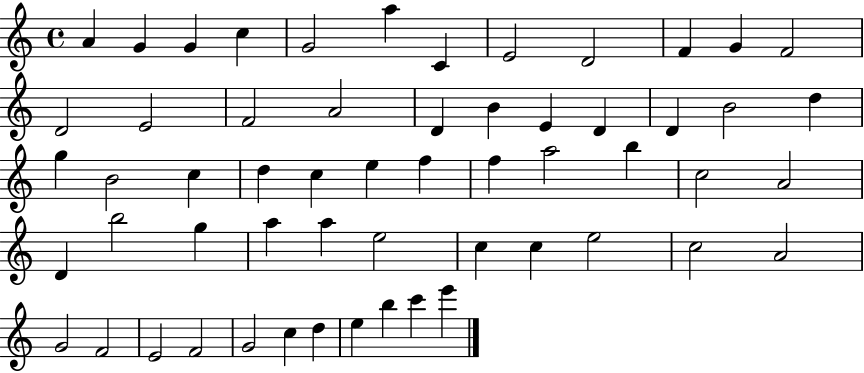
X:1
T:
M:C
L:1/8
K:C
A2 G2 G2 c2 | G4 a2 C2 | E4 D4 | F2 G2 F4 |
D4 E4 | F4 A4 | D2 B2 E2 D2 | D2 B4 d2 |
g2 B4 c2 | d2 c2 e2 f2 | f2 a4 b2 | c4 A4 |
D2 b4 g2 | a2 a2 e4 | c2 c2 e4 | c4 A4 |
G4 F4 | E4 F4 | G4 c2 d2 | e2 b2 c'2 e'2 |]